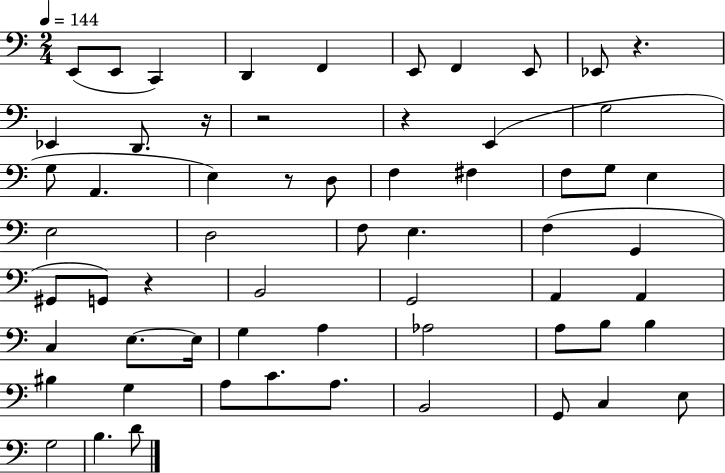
{
  \clef bass
  \numericTimeSignature
  \time 2/4
  \key c \major
  \tempo 4 = 144
  e,8( e,8 c,4) | d,4 f,4 | e,8 f,4 e,8 | ees,8 r4. | \break ees,4 d,8. r16 | r2 | r4 e,4( | g2 | \break g8 a,4. | e4) r8 d8 | f4 fis4 | f8 g8 e4 | \break e2 | d2 | f8 e4. | f4( g,4 | \break gis,8 g,8) r4 | b,2 | g,2 | a,4 a,4 | \break c4 e8.~ e16 | g4 a4 | aes2 | a8 b8 b4 | \break bis4 g4 | a8 c'8. a8. | b,2 | g,8 c4 e8 | \break g2 | b4. d'8 | \bar "|."
}